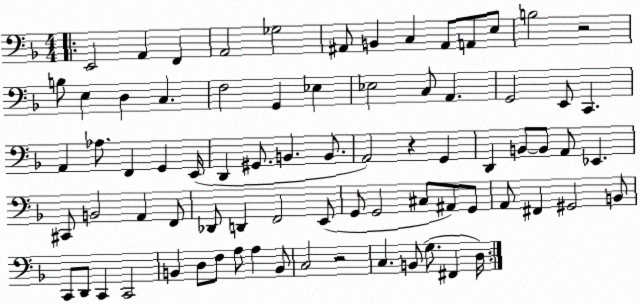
X:1
T:
M:4/4
L:1/8
K:F clef=bass
|: E,,4 A,,2 F,,2 | A,,4 _G,4 | ^A,, =B,,2 C,2 ^A,, =A,, E, | =B,4 z4 |
=B, E,2 D,2 C,3 | F,4 G,,2 _E,2 | _E,4 C, A,,3 | G,,4 E,, C,,3 |
A,,2 _A,3/2 F,,2 G,,2 (E,,/2 | D,,2 ^G,,3/2 =B,,3 =B,,3/2 | A,,4) z2 G,,2 | D,,2 =B,,- =B,, A,, _E,,3 |
^C,, =B,,4 A,,2 F,, | _D,, =D,,2 F,,4 (E,, | G,, G,,4 ^C, ^A,,) G,, | A,, ^F,,2 ^G,,4 =B,, |
C,, D,, C,,2 C,,4 | =B,,2 D, F, A, A,2 =B,, | C,4 z4 | C,3 (=B,, G,3/2 ^F,,2 D,/2) :|